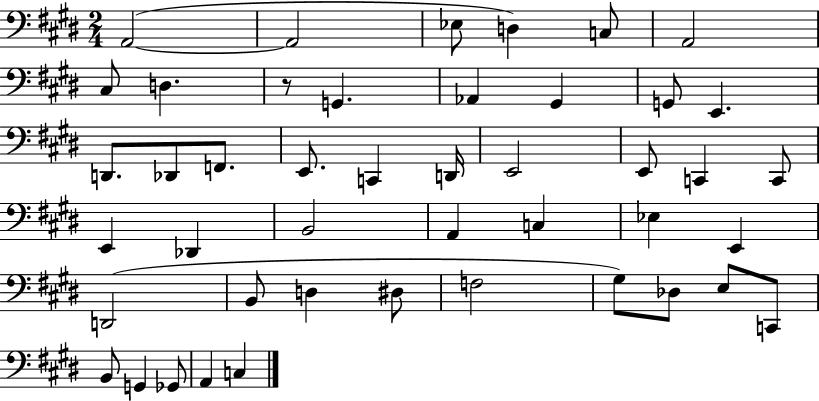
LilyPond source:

{
  \clef bass
  \numericTimeSignature
  \time 2/4
  \key e \major
  a,2~( | a,2 | ees8 d4) c8 | a,2 | \break cis8 d4. | r8 g,4. | aes,4 gis,4 | g,8 e,4. | \break d,8. des,8 f,8. | e,8. c,4 d,16 | e,2 | e,8 c,4 c,8 | \break e,4 des,4 | b,2 | a,4 c4 | ees4 e,4 | \break d,2( | b,8 d4 dis8 | f2 | gis8) des8 e8 c,8 | \break b,8 g,4 ges,8 | a,4 c4 | \bar "|."
}